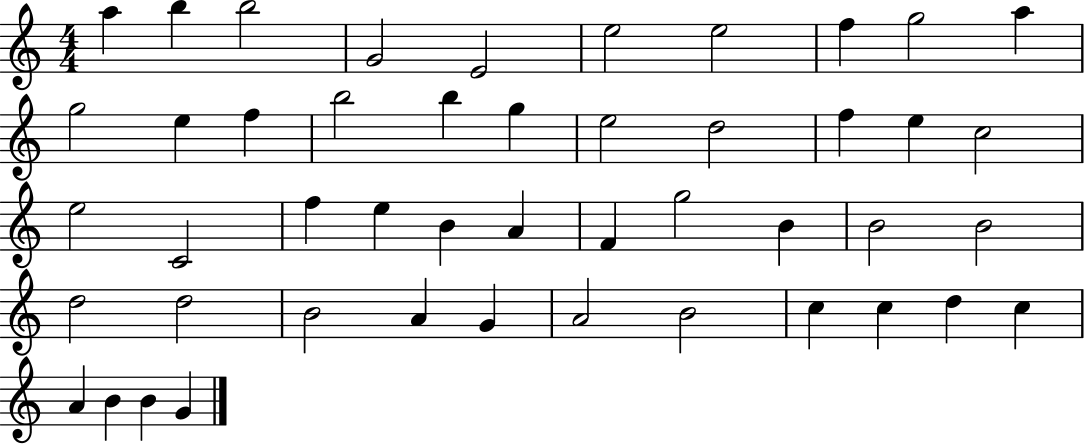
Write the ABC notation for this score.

X:1
T:
M:4/4
L:1/8
K:C
a2 b2 b4 | G4 E4 | e4 e4 | f2 g4 a2 |
g4 e2 f2 | b4 b2 g2 | e4 d4 | f2 e2 c4 |
e4 C4 | f2 e2 B2 A2 | F2 g4 B2 | B4 B4 |
d4 d4 | B4 A2 G2 | A4 B4 | c2 c2 d2 c2 |
A2 B2 B2 G2 |]